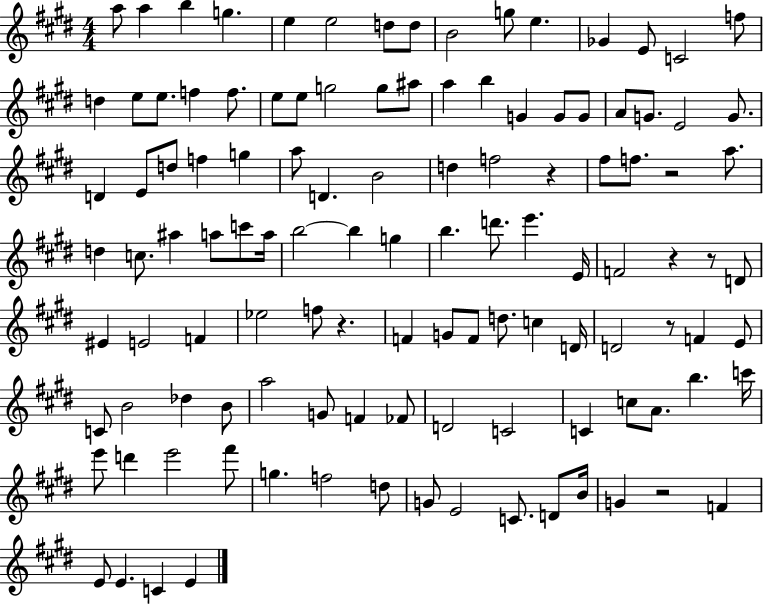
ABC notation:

X:1
T:
M:4/4
L:1/8
K:E
a a2 b2 =g3 | e2 e4 =d =d | B4 =g e3 | _G2 E =C4 =f |
=d2 e e3/2 =f2 =f3/2 | e e =g4 =g ^a | a2 b2 =G2 =G =G | A =G3/2 E4 =G3/2 |
=D2 E =d =f2 =g2 | a =D3 B4 | =d2 =f4 z2 | f =f3/2 z4 a3/2 |
=d2 =c3/2 ^a2 =a =c' =a/2 | b4- b2 =g2 | b3 =d'3/2 e'3 E/2 | =F4 z2 z =D |
^E2 =E4 =F2 | _e4 =f z3 | =F2 =G =F =d3/2 =c2 =D/2 | =D4 z =F2 E |
=C B4 _d2 B | a4 =G =F2 _F | =D4 =C4 | =C2 =c A3/2 b3 =c'/2 |
e' =d'2 e'4 f' | =g3 =f4 =d | =G E4 =C3/2 =D B/2 | =G2 z4 =F2 |
E E3 =C2 E2 |]